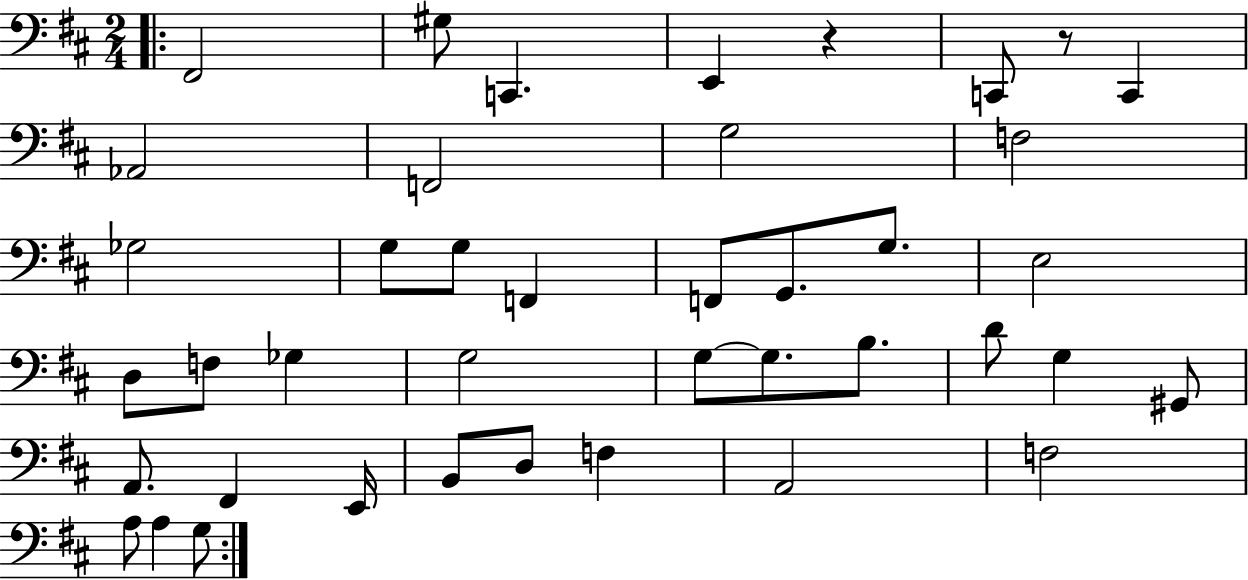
{
  \clef bass
  \numericTimeSignature
  \time 2/4
  \key d \major
  \repeat volta 2 { \bar ".|:" fis,2 | gis8 c,4. | e,4 r4 | c,8 r8 c,4 | \break aes,2 | f,2 | g2 | f2 | \break ges2 | g8 g8 f,4 | f,8 g,8. g8. | e2 | \break d8 f8 ges4 | g2 | g8~ g8. b8. | d'8 g4 gis,8 | \break a,8. fis,4 e,16 | b,8 d8 f4 | a,2 | f2 | \break a8 a4 g8 | }
}